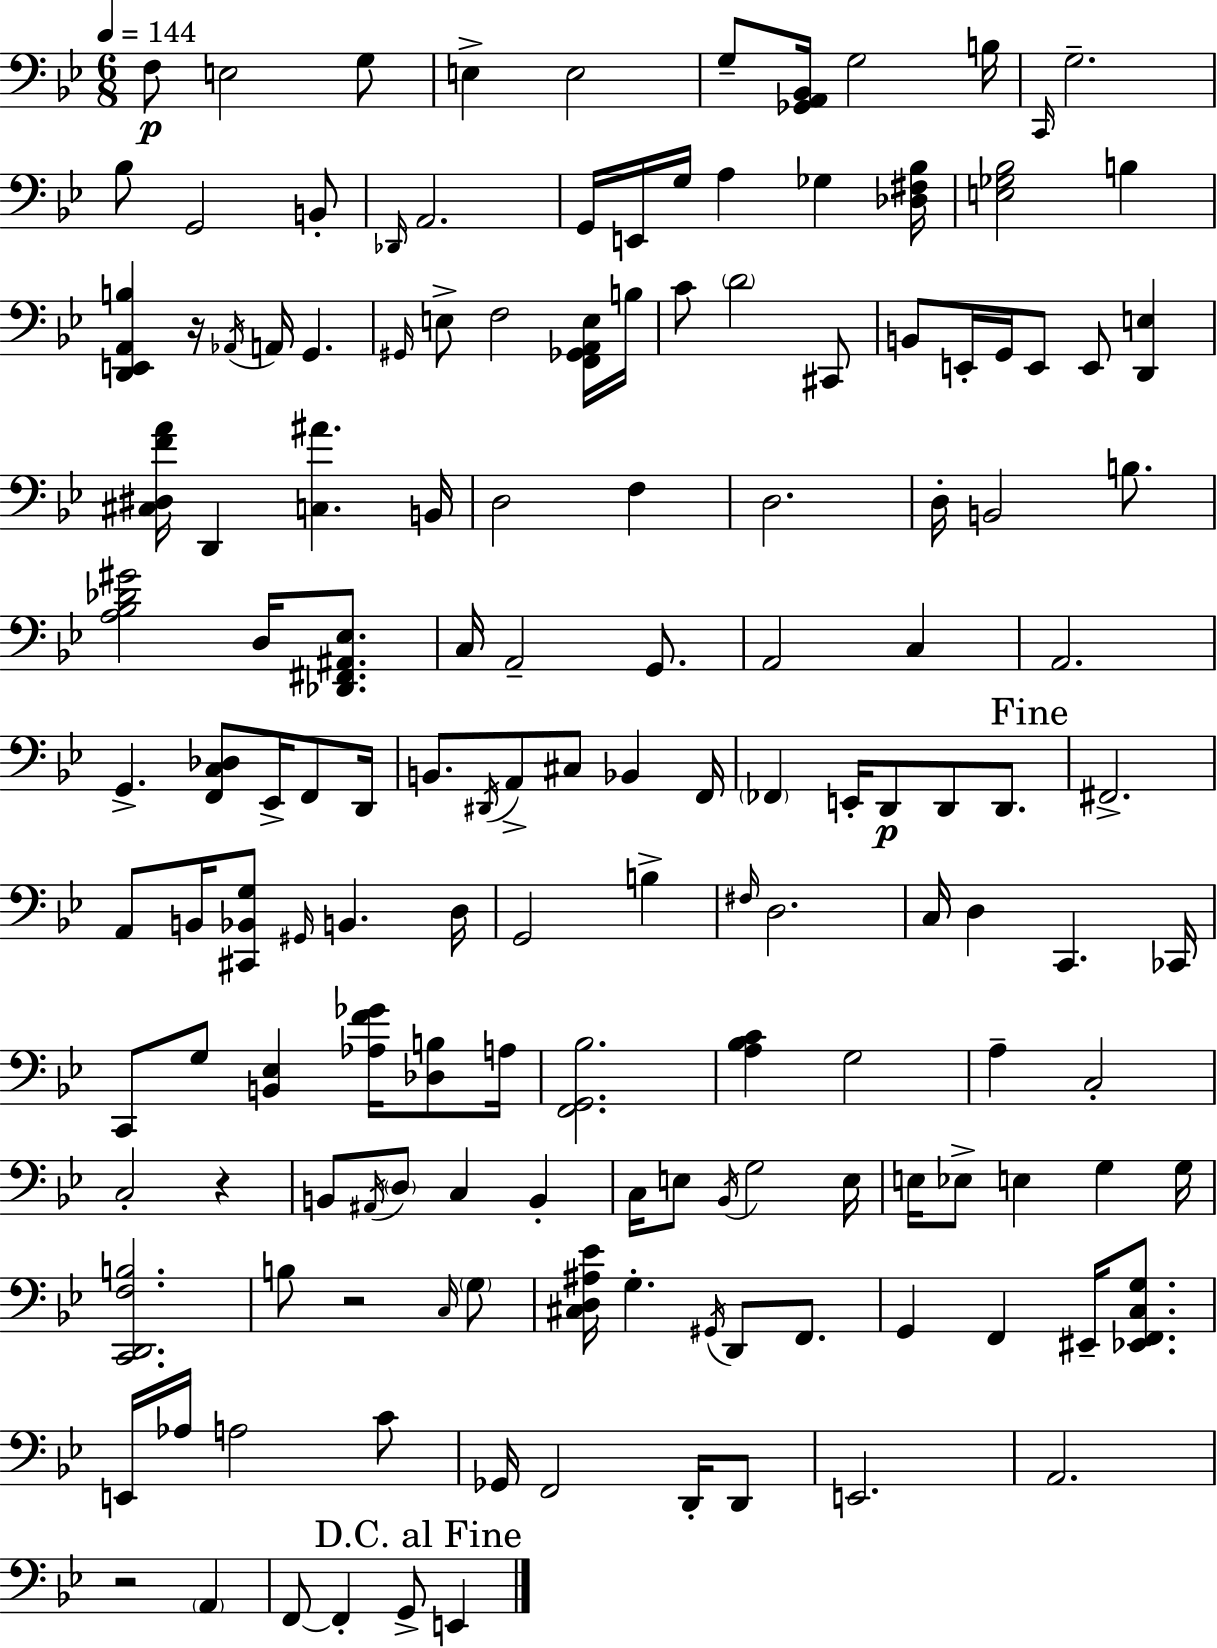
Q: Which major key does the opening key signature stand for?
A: Bb major